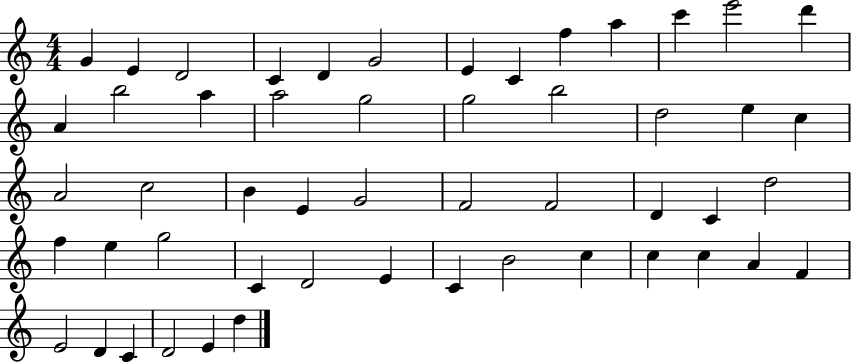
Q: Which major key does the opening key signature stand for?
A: C major